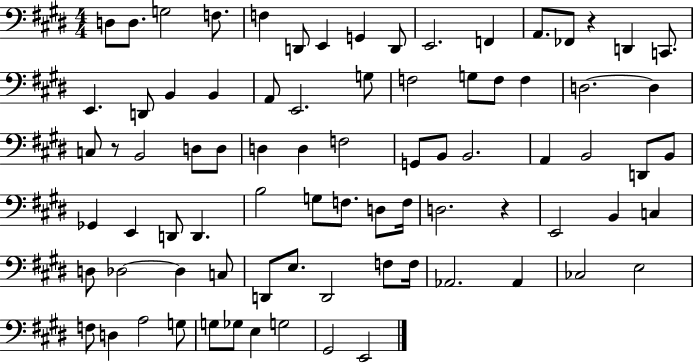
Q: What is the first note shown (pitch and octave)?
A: D3